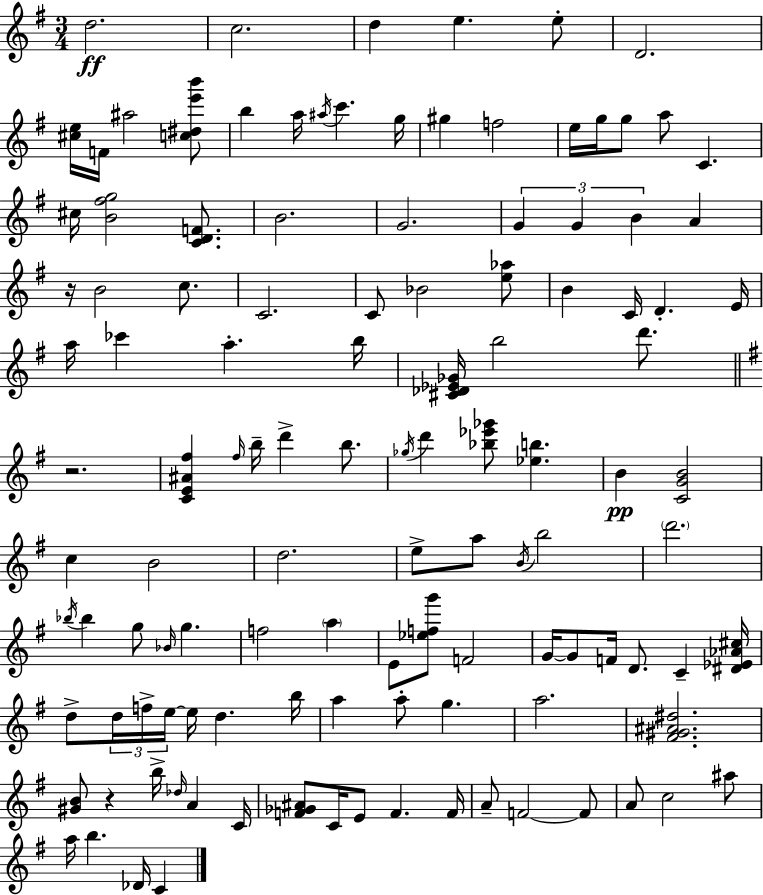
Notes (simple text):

D5/h. C5/h. D5/q E5/q. E5/e D4/h. [C#5,E5]/s F4/s A#5/h [C5,D#5,E6,B6]/e B5/q A5/s {A#5/s} C6/q. G5/s G#5/q F5/h E5/s G5/s G5/e A5/e C4/q. C#5/s [B4,F#5,G5]/h [C4,D4,F4]/e. B4/h. G4/h. 3(G4/q G4/q B4/q) A4/q R/s B4/h C5/e. C4/h. C4/e Bb4/h [E5,Ab5]/e B4/q C4/s D4/q. E4/s A5/s Cb6/q A5/q. B5/s [C#4,Db4,Eb4,Gb4]/s B5/h D6/e. R/h. [C4,E4,A#4,F#5]/q {F#5/s} B5/s D6/q B5/e. {Gb5/s} D6/q [Bb5,Eb6,Gb6]/e [Eb5,B5]/q. B4/q [C4,G4,B4]/h C5/q B4/h D5/h. E5/e A5/e {B4/s} B5/h D6/h. {Bb5/s} Bb5/q G5/e {Bb4/s} G5/q. F5/h A5/q E4/e [Eb5,F5,G6]/e F4/h G4/s G4/e F4/s D4/e. C4/q [D#4,Eb4,Ab4,C#5]/s D5/e 3(D5/s F5/s E5/s) E5/s D5/q. B5/s A5/q A5/e G5/q. A5/h. [F#4,G#4,A#4,D#5]/h. [G#4,B4]/e R/q B5/s {Db5/s} A4/q C4/s [F4,Gb4,A#4]/e C4/s E4/e F4/q. F4/s A4/e F4/h F4/e A4/e C5/h A#5/e A5/s B5/q. Db4/s C4/q